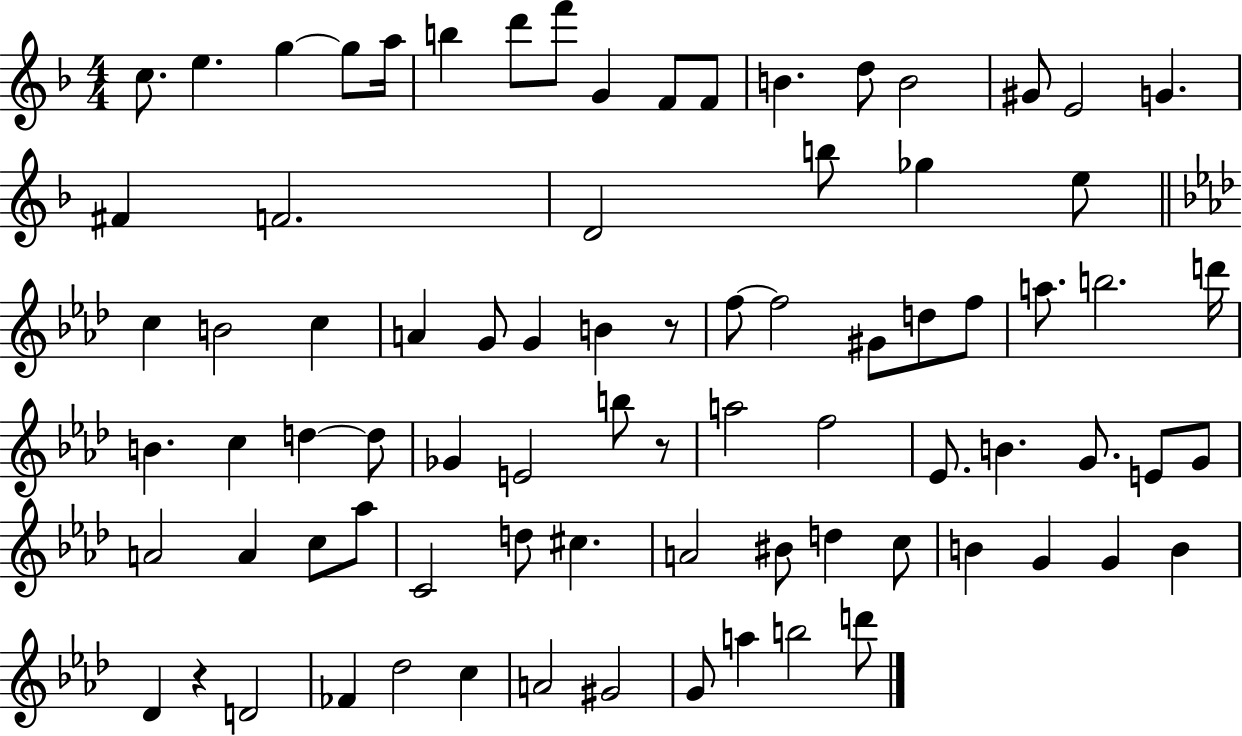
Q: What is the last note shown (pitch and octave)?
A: D6